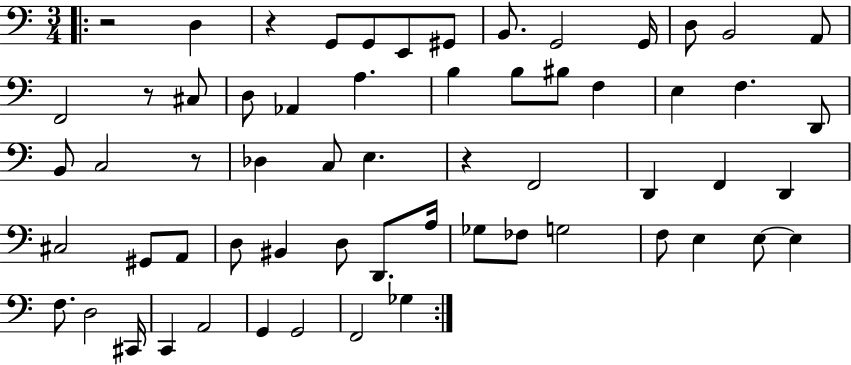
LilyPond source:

{
  \clef bass
  \numericTimeSignature
  \time 3/4
  \key c \major
  \repeat volta 2 { \bar ".|:" r2 d4 | r4 g,8 g,8 e,8 gis,8 | b,8. g,2 g,16 | d8 b,2 a,8 | \break f,2 r8 cis8 | d8 aes,4 a4. | b4 b8 bis8 f4 | e4 f4. d,8 | \break b,8 c2 r8 | des4 c8 e4. | r4 f,2 | d,4 f,4 d,4 | \break cis2 gis,8 a,8 | d8 bis,4 d8 d,8. a16 | ges8 fes8 g2 | f8 e4 e8~ e4 | \break f8. d2 cis,16 | c,4 a,2 | g,4 g,2 | f,2 ges4 | \break }
}